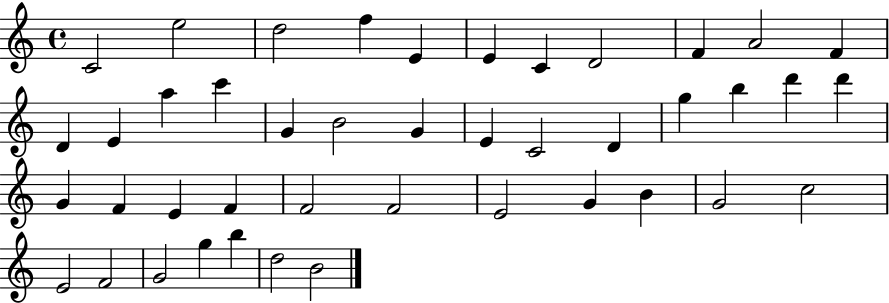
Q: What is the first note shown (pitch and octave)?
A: C4